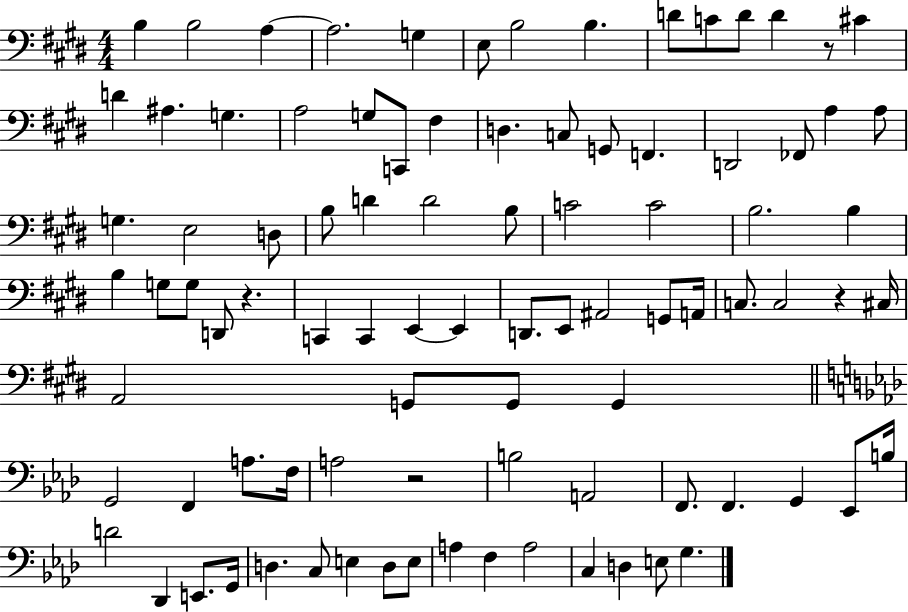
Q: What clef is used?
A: bass